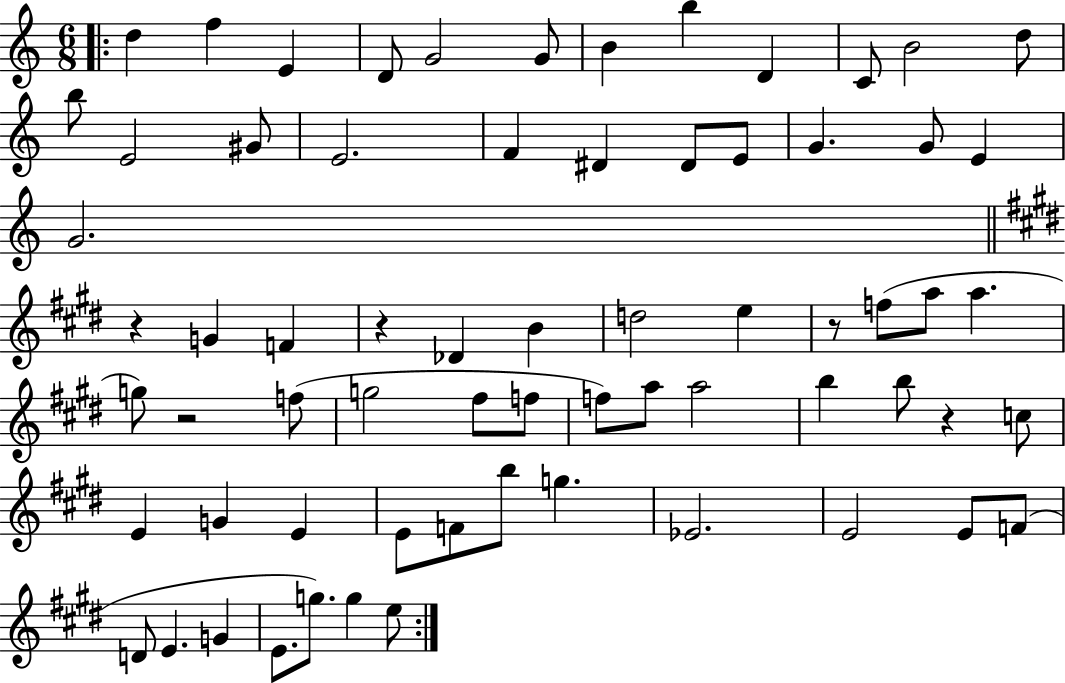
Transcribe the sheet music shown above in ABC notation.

X:1
T:
M:6/8
L:1/8
K:C
|: d2 f2 E2 | D G4 G | B2 b2 D2 | C B4 d |
b E4 ^G | E6 | F2 ^D2 ^D E | G3 G E2 |
G6 ||
K:E
z2 =G2 =F2 | z2 _D2 B2 | =d4 e2 | z (=f a a3 |
=g) z4 (=f | =g4 f =f | =f) a a4 | b2 b z2 =c |
E2 =G2 E2 | E =F b =g3 | _E6 | E4 E (=F |
=D E3 =G2 | E3/2 =g3/2) =g2 e :|